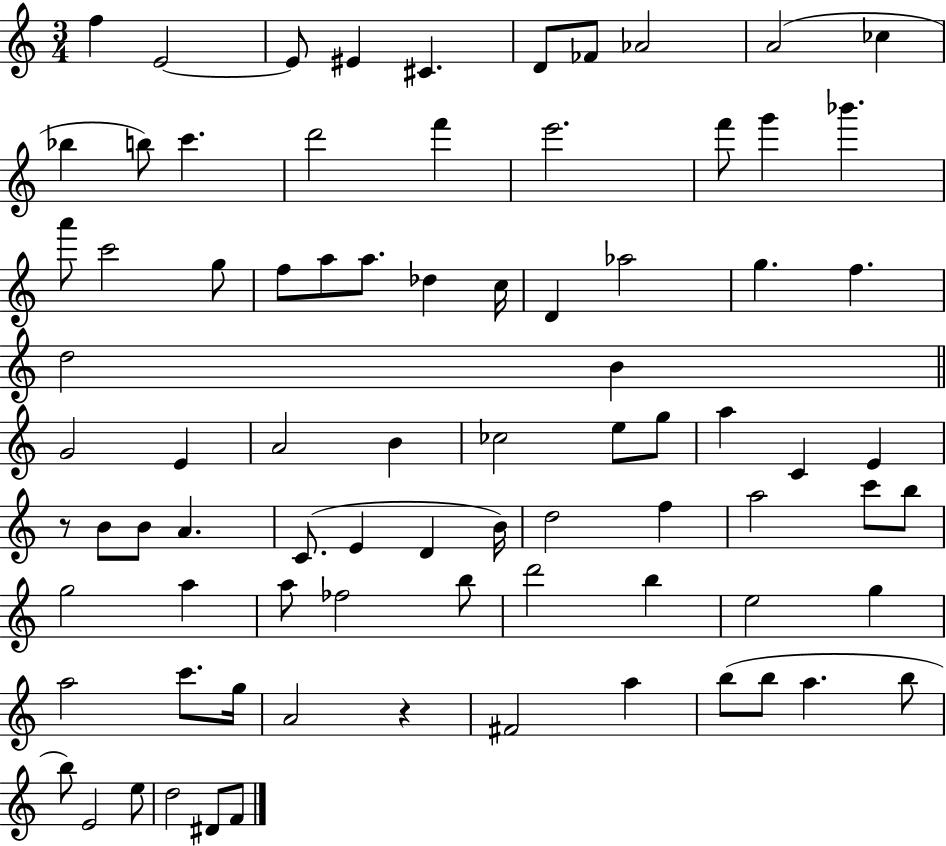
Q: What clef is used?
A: treble